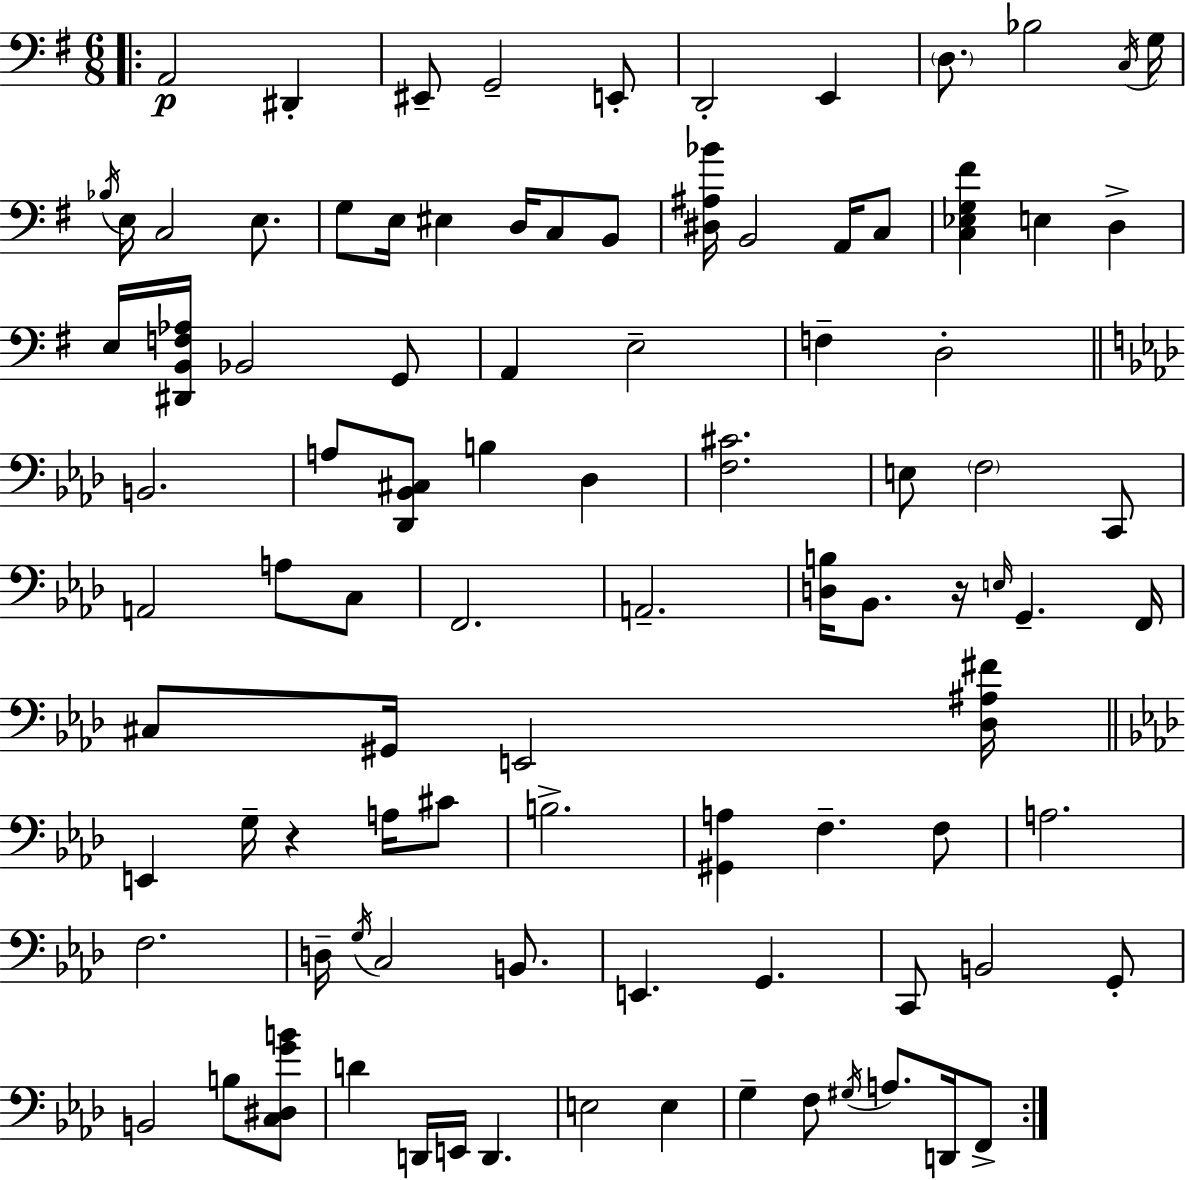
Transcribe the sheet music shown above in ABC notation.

X:1
T:
M:6/8
L:1/8
K:Em clef=bass
|: !p!A,,4 .^D,,2 | !tenuto!^E,, !tenuto!G,,4 .=E,, | .D,,4 E,,2 | D,3/2 _B,4 {/C,/2} G,/2 |
{/_B,/2} E,/2 C,4 E,3/2 | G, E,/2 ^E,2 D,/2 C, B,, | [^D,^A,_B]/2 =B,,4 =A,,/2 C, | [C,_E,G,F]2 =E,2 !accent!D,2 |
E,/2 [^D,,B,,=F,_A,]/2 _B,,4 G,, | A,,2 !tenuto!E,4 | !tenuto!=F,2 .D,4 ||
K:Ab clef=bass
=B,,6 | =A, [D,,B,,^C,] =B,2 D,2 | [F,^C]6 | =E, F,4 C,, |
=A,,4 =A, C, | F,,6 | !tenuto!=A,,6 | [=D,=B,]/2 _B,,3/2 z/2 {=E,/2} !tenuto!G,,3 F,,/2 |
^C, ^G,,/2 =E,,4 [D,^A,^F]/2 ||
K:Ab clef=bass
=E,,2 !tenuto!G,/2 z2 =A,/2 ^C | !accent!=B,6 | [^G,,=A,]2 !tenuto!F,3 F, | =A,6 |
F,6 | !tenuto!=D,/2 {/G,/2} C,4 =B,,3/2 | =E,,3 G,,3 | C,, =B,,4 .G,, |
=B,,4 =B, [C,^D,G=B] | =D2 =D,,/2 =E,,/2 =D,,3 | =E,4 =E,2 | !tenuto!G,2 F, {/^G,/2} =A,3/2 =D,,/2 !accent!F,, :|